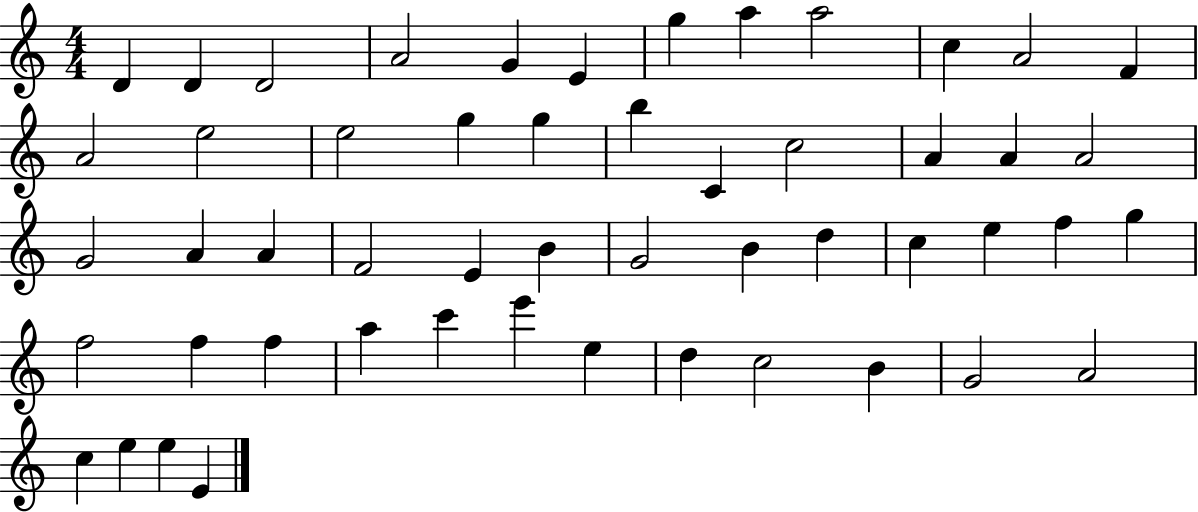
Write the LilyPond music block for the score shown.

{
  \clef treble
  \numericTimeSignature
  \time 4/4
  \key c \major
  d'4 d'4 d'2 | a'2 g'4 e'4 | g''4 a''4 a''2 | c''4 a'2 f'4 | \break a'2 e''2 | e''2 g''4 g''4 | b''4 c'4 c''2 | a'4 a'4 a'2 | \break g'2 a'4 a'4 | f'2 e'4 b'4 | g'2 b'4 d''4 | c''4 e''4 f''4 g''4 | \break f''2 f''4 f''4 | a''4 c'''4 e'''4 e''4 | d''4 c''2 b'4 | g'2 a'2 | \break c''4 e''4 e''4 e'4 | \bar "|."
}